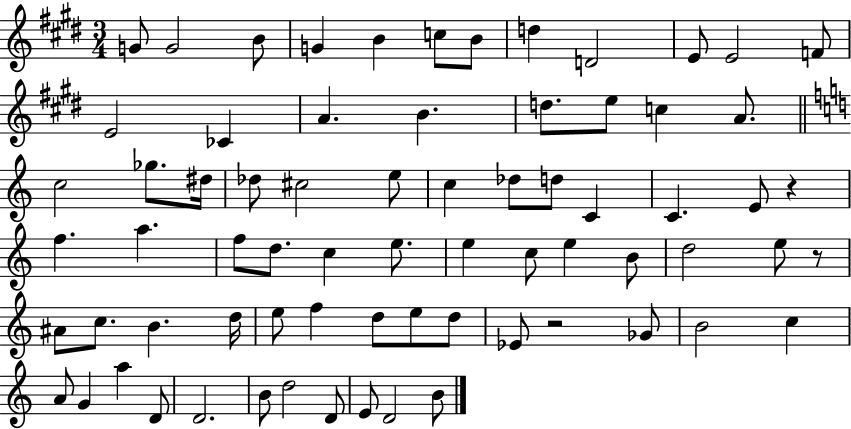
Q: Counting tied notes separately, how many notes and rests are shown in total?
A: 71